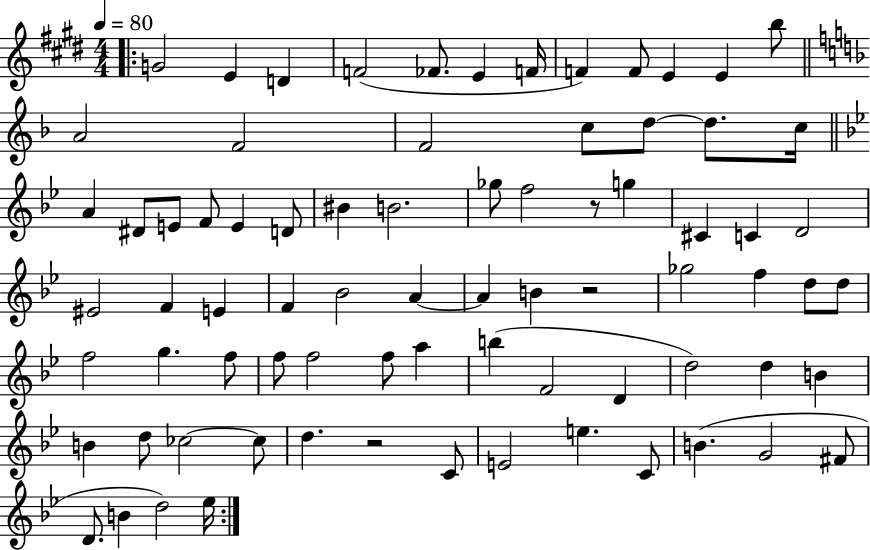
G4/h E4/q D4/q F4/h Fb4/e. E4/q F4/s F4/q F4/e E4/q E4/q B5/e A4/h F4/h F4/h C5/e D5/e D5/e. C5/s A4/q D#4/e E4/e F4/e E4/q D4/e B#4/q B4/h. Gb5/e F5/h R/e G5/q C#4/q C4/q D4/h E#4/h F4/q E4/q F4/q Bb4/h A4/q A4/q B4/q R/h Gb5/h F5/q D5/e D5/e F5/h G5/q. F5/e F5/e F5/h F5/e A5/q B5/q F4/h D4/q D5/h D5/q B4/q B4/q D5/e Cb5/h Cb5/e D5/q. R/h C4/e E4/h E5/q. C4/e B4/q. G4/h F#4/e D4/e. B4/q D5/h Eb5/s